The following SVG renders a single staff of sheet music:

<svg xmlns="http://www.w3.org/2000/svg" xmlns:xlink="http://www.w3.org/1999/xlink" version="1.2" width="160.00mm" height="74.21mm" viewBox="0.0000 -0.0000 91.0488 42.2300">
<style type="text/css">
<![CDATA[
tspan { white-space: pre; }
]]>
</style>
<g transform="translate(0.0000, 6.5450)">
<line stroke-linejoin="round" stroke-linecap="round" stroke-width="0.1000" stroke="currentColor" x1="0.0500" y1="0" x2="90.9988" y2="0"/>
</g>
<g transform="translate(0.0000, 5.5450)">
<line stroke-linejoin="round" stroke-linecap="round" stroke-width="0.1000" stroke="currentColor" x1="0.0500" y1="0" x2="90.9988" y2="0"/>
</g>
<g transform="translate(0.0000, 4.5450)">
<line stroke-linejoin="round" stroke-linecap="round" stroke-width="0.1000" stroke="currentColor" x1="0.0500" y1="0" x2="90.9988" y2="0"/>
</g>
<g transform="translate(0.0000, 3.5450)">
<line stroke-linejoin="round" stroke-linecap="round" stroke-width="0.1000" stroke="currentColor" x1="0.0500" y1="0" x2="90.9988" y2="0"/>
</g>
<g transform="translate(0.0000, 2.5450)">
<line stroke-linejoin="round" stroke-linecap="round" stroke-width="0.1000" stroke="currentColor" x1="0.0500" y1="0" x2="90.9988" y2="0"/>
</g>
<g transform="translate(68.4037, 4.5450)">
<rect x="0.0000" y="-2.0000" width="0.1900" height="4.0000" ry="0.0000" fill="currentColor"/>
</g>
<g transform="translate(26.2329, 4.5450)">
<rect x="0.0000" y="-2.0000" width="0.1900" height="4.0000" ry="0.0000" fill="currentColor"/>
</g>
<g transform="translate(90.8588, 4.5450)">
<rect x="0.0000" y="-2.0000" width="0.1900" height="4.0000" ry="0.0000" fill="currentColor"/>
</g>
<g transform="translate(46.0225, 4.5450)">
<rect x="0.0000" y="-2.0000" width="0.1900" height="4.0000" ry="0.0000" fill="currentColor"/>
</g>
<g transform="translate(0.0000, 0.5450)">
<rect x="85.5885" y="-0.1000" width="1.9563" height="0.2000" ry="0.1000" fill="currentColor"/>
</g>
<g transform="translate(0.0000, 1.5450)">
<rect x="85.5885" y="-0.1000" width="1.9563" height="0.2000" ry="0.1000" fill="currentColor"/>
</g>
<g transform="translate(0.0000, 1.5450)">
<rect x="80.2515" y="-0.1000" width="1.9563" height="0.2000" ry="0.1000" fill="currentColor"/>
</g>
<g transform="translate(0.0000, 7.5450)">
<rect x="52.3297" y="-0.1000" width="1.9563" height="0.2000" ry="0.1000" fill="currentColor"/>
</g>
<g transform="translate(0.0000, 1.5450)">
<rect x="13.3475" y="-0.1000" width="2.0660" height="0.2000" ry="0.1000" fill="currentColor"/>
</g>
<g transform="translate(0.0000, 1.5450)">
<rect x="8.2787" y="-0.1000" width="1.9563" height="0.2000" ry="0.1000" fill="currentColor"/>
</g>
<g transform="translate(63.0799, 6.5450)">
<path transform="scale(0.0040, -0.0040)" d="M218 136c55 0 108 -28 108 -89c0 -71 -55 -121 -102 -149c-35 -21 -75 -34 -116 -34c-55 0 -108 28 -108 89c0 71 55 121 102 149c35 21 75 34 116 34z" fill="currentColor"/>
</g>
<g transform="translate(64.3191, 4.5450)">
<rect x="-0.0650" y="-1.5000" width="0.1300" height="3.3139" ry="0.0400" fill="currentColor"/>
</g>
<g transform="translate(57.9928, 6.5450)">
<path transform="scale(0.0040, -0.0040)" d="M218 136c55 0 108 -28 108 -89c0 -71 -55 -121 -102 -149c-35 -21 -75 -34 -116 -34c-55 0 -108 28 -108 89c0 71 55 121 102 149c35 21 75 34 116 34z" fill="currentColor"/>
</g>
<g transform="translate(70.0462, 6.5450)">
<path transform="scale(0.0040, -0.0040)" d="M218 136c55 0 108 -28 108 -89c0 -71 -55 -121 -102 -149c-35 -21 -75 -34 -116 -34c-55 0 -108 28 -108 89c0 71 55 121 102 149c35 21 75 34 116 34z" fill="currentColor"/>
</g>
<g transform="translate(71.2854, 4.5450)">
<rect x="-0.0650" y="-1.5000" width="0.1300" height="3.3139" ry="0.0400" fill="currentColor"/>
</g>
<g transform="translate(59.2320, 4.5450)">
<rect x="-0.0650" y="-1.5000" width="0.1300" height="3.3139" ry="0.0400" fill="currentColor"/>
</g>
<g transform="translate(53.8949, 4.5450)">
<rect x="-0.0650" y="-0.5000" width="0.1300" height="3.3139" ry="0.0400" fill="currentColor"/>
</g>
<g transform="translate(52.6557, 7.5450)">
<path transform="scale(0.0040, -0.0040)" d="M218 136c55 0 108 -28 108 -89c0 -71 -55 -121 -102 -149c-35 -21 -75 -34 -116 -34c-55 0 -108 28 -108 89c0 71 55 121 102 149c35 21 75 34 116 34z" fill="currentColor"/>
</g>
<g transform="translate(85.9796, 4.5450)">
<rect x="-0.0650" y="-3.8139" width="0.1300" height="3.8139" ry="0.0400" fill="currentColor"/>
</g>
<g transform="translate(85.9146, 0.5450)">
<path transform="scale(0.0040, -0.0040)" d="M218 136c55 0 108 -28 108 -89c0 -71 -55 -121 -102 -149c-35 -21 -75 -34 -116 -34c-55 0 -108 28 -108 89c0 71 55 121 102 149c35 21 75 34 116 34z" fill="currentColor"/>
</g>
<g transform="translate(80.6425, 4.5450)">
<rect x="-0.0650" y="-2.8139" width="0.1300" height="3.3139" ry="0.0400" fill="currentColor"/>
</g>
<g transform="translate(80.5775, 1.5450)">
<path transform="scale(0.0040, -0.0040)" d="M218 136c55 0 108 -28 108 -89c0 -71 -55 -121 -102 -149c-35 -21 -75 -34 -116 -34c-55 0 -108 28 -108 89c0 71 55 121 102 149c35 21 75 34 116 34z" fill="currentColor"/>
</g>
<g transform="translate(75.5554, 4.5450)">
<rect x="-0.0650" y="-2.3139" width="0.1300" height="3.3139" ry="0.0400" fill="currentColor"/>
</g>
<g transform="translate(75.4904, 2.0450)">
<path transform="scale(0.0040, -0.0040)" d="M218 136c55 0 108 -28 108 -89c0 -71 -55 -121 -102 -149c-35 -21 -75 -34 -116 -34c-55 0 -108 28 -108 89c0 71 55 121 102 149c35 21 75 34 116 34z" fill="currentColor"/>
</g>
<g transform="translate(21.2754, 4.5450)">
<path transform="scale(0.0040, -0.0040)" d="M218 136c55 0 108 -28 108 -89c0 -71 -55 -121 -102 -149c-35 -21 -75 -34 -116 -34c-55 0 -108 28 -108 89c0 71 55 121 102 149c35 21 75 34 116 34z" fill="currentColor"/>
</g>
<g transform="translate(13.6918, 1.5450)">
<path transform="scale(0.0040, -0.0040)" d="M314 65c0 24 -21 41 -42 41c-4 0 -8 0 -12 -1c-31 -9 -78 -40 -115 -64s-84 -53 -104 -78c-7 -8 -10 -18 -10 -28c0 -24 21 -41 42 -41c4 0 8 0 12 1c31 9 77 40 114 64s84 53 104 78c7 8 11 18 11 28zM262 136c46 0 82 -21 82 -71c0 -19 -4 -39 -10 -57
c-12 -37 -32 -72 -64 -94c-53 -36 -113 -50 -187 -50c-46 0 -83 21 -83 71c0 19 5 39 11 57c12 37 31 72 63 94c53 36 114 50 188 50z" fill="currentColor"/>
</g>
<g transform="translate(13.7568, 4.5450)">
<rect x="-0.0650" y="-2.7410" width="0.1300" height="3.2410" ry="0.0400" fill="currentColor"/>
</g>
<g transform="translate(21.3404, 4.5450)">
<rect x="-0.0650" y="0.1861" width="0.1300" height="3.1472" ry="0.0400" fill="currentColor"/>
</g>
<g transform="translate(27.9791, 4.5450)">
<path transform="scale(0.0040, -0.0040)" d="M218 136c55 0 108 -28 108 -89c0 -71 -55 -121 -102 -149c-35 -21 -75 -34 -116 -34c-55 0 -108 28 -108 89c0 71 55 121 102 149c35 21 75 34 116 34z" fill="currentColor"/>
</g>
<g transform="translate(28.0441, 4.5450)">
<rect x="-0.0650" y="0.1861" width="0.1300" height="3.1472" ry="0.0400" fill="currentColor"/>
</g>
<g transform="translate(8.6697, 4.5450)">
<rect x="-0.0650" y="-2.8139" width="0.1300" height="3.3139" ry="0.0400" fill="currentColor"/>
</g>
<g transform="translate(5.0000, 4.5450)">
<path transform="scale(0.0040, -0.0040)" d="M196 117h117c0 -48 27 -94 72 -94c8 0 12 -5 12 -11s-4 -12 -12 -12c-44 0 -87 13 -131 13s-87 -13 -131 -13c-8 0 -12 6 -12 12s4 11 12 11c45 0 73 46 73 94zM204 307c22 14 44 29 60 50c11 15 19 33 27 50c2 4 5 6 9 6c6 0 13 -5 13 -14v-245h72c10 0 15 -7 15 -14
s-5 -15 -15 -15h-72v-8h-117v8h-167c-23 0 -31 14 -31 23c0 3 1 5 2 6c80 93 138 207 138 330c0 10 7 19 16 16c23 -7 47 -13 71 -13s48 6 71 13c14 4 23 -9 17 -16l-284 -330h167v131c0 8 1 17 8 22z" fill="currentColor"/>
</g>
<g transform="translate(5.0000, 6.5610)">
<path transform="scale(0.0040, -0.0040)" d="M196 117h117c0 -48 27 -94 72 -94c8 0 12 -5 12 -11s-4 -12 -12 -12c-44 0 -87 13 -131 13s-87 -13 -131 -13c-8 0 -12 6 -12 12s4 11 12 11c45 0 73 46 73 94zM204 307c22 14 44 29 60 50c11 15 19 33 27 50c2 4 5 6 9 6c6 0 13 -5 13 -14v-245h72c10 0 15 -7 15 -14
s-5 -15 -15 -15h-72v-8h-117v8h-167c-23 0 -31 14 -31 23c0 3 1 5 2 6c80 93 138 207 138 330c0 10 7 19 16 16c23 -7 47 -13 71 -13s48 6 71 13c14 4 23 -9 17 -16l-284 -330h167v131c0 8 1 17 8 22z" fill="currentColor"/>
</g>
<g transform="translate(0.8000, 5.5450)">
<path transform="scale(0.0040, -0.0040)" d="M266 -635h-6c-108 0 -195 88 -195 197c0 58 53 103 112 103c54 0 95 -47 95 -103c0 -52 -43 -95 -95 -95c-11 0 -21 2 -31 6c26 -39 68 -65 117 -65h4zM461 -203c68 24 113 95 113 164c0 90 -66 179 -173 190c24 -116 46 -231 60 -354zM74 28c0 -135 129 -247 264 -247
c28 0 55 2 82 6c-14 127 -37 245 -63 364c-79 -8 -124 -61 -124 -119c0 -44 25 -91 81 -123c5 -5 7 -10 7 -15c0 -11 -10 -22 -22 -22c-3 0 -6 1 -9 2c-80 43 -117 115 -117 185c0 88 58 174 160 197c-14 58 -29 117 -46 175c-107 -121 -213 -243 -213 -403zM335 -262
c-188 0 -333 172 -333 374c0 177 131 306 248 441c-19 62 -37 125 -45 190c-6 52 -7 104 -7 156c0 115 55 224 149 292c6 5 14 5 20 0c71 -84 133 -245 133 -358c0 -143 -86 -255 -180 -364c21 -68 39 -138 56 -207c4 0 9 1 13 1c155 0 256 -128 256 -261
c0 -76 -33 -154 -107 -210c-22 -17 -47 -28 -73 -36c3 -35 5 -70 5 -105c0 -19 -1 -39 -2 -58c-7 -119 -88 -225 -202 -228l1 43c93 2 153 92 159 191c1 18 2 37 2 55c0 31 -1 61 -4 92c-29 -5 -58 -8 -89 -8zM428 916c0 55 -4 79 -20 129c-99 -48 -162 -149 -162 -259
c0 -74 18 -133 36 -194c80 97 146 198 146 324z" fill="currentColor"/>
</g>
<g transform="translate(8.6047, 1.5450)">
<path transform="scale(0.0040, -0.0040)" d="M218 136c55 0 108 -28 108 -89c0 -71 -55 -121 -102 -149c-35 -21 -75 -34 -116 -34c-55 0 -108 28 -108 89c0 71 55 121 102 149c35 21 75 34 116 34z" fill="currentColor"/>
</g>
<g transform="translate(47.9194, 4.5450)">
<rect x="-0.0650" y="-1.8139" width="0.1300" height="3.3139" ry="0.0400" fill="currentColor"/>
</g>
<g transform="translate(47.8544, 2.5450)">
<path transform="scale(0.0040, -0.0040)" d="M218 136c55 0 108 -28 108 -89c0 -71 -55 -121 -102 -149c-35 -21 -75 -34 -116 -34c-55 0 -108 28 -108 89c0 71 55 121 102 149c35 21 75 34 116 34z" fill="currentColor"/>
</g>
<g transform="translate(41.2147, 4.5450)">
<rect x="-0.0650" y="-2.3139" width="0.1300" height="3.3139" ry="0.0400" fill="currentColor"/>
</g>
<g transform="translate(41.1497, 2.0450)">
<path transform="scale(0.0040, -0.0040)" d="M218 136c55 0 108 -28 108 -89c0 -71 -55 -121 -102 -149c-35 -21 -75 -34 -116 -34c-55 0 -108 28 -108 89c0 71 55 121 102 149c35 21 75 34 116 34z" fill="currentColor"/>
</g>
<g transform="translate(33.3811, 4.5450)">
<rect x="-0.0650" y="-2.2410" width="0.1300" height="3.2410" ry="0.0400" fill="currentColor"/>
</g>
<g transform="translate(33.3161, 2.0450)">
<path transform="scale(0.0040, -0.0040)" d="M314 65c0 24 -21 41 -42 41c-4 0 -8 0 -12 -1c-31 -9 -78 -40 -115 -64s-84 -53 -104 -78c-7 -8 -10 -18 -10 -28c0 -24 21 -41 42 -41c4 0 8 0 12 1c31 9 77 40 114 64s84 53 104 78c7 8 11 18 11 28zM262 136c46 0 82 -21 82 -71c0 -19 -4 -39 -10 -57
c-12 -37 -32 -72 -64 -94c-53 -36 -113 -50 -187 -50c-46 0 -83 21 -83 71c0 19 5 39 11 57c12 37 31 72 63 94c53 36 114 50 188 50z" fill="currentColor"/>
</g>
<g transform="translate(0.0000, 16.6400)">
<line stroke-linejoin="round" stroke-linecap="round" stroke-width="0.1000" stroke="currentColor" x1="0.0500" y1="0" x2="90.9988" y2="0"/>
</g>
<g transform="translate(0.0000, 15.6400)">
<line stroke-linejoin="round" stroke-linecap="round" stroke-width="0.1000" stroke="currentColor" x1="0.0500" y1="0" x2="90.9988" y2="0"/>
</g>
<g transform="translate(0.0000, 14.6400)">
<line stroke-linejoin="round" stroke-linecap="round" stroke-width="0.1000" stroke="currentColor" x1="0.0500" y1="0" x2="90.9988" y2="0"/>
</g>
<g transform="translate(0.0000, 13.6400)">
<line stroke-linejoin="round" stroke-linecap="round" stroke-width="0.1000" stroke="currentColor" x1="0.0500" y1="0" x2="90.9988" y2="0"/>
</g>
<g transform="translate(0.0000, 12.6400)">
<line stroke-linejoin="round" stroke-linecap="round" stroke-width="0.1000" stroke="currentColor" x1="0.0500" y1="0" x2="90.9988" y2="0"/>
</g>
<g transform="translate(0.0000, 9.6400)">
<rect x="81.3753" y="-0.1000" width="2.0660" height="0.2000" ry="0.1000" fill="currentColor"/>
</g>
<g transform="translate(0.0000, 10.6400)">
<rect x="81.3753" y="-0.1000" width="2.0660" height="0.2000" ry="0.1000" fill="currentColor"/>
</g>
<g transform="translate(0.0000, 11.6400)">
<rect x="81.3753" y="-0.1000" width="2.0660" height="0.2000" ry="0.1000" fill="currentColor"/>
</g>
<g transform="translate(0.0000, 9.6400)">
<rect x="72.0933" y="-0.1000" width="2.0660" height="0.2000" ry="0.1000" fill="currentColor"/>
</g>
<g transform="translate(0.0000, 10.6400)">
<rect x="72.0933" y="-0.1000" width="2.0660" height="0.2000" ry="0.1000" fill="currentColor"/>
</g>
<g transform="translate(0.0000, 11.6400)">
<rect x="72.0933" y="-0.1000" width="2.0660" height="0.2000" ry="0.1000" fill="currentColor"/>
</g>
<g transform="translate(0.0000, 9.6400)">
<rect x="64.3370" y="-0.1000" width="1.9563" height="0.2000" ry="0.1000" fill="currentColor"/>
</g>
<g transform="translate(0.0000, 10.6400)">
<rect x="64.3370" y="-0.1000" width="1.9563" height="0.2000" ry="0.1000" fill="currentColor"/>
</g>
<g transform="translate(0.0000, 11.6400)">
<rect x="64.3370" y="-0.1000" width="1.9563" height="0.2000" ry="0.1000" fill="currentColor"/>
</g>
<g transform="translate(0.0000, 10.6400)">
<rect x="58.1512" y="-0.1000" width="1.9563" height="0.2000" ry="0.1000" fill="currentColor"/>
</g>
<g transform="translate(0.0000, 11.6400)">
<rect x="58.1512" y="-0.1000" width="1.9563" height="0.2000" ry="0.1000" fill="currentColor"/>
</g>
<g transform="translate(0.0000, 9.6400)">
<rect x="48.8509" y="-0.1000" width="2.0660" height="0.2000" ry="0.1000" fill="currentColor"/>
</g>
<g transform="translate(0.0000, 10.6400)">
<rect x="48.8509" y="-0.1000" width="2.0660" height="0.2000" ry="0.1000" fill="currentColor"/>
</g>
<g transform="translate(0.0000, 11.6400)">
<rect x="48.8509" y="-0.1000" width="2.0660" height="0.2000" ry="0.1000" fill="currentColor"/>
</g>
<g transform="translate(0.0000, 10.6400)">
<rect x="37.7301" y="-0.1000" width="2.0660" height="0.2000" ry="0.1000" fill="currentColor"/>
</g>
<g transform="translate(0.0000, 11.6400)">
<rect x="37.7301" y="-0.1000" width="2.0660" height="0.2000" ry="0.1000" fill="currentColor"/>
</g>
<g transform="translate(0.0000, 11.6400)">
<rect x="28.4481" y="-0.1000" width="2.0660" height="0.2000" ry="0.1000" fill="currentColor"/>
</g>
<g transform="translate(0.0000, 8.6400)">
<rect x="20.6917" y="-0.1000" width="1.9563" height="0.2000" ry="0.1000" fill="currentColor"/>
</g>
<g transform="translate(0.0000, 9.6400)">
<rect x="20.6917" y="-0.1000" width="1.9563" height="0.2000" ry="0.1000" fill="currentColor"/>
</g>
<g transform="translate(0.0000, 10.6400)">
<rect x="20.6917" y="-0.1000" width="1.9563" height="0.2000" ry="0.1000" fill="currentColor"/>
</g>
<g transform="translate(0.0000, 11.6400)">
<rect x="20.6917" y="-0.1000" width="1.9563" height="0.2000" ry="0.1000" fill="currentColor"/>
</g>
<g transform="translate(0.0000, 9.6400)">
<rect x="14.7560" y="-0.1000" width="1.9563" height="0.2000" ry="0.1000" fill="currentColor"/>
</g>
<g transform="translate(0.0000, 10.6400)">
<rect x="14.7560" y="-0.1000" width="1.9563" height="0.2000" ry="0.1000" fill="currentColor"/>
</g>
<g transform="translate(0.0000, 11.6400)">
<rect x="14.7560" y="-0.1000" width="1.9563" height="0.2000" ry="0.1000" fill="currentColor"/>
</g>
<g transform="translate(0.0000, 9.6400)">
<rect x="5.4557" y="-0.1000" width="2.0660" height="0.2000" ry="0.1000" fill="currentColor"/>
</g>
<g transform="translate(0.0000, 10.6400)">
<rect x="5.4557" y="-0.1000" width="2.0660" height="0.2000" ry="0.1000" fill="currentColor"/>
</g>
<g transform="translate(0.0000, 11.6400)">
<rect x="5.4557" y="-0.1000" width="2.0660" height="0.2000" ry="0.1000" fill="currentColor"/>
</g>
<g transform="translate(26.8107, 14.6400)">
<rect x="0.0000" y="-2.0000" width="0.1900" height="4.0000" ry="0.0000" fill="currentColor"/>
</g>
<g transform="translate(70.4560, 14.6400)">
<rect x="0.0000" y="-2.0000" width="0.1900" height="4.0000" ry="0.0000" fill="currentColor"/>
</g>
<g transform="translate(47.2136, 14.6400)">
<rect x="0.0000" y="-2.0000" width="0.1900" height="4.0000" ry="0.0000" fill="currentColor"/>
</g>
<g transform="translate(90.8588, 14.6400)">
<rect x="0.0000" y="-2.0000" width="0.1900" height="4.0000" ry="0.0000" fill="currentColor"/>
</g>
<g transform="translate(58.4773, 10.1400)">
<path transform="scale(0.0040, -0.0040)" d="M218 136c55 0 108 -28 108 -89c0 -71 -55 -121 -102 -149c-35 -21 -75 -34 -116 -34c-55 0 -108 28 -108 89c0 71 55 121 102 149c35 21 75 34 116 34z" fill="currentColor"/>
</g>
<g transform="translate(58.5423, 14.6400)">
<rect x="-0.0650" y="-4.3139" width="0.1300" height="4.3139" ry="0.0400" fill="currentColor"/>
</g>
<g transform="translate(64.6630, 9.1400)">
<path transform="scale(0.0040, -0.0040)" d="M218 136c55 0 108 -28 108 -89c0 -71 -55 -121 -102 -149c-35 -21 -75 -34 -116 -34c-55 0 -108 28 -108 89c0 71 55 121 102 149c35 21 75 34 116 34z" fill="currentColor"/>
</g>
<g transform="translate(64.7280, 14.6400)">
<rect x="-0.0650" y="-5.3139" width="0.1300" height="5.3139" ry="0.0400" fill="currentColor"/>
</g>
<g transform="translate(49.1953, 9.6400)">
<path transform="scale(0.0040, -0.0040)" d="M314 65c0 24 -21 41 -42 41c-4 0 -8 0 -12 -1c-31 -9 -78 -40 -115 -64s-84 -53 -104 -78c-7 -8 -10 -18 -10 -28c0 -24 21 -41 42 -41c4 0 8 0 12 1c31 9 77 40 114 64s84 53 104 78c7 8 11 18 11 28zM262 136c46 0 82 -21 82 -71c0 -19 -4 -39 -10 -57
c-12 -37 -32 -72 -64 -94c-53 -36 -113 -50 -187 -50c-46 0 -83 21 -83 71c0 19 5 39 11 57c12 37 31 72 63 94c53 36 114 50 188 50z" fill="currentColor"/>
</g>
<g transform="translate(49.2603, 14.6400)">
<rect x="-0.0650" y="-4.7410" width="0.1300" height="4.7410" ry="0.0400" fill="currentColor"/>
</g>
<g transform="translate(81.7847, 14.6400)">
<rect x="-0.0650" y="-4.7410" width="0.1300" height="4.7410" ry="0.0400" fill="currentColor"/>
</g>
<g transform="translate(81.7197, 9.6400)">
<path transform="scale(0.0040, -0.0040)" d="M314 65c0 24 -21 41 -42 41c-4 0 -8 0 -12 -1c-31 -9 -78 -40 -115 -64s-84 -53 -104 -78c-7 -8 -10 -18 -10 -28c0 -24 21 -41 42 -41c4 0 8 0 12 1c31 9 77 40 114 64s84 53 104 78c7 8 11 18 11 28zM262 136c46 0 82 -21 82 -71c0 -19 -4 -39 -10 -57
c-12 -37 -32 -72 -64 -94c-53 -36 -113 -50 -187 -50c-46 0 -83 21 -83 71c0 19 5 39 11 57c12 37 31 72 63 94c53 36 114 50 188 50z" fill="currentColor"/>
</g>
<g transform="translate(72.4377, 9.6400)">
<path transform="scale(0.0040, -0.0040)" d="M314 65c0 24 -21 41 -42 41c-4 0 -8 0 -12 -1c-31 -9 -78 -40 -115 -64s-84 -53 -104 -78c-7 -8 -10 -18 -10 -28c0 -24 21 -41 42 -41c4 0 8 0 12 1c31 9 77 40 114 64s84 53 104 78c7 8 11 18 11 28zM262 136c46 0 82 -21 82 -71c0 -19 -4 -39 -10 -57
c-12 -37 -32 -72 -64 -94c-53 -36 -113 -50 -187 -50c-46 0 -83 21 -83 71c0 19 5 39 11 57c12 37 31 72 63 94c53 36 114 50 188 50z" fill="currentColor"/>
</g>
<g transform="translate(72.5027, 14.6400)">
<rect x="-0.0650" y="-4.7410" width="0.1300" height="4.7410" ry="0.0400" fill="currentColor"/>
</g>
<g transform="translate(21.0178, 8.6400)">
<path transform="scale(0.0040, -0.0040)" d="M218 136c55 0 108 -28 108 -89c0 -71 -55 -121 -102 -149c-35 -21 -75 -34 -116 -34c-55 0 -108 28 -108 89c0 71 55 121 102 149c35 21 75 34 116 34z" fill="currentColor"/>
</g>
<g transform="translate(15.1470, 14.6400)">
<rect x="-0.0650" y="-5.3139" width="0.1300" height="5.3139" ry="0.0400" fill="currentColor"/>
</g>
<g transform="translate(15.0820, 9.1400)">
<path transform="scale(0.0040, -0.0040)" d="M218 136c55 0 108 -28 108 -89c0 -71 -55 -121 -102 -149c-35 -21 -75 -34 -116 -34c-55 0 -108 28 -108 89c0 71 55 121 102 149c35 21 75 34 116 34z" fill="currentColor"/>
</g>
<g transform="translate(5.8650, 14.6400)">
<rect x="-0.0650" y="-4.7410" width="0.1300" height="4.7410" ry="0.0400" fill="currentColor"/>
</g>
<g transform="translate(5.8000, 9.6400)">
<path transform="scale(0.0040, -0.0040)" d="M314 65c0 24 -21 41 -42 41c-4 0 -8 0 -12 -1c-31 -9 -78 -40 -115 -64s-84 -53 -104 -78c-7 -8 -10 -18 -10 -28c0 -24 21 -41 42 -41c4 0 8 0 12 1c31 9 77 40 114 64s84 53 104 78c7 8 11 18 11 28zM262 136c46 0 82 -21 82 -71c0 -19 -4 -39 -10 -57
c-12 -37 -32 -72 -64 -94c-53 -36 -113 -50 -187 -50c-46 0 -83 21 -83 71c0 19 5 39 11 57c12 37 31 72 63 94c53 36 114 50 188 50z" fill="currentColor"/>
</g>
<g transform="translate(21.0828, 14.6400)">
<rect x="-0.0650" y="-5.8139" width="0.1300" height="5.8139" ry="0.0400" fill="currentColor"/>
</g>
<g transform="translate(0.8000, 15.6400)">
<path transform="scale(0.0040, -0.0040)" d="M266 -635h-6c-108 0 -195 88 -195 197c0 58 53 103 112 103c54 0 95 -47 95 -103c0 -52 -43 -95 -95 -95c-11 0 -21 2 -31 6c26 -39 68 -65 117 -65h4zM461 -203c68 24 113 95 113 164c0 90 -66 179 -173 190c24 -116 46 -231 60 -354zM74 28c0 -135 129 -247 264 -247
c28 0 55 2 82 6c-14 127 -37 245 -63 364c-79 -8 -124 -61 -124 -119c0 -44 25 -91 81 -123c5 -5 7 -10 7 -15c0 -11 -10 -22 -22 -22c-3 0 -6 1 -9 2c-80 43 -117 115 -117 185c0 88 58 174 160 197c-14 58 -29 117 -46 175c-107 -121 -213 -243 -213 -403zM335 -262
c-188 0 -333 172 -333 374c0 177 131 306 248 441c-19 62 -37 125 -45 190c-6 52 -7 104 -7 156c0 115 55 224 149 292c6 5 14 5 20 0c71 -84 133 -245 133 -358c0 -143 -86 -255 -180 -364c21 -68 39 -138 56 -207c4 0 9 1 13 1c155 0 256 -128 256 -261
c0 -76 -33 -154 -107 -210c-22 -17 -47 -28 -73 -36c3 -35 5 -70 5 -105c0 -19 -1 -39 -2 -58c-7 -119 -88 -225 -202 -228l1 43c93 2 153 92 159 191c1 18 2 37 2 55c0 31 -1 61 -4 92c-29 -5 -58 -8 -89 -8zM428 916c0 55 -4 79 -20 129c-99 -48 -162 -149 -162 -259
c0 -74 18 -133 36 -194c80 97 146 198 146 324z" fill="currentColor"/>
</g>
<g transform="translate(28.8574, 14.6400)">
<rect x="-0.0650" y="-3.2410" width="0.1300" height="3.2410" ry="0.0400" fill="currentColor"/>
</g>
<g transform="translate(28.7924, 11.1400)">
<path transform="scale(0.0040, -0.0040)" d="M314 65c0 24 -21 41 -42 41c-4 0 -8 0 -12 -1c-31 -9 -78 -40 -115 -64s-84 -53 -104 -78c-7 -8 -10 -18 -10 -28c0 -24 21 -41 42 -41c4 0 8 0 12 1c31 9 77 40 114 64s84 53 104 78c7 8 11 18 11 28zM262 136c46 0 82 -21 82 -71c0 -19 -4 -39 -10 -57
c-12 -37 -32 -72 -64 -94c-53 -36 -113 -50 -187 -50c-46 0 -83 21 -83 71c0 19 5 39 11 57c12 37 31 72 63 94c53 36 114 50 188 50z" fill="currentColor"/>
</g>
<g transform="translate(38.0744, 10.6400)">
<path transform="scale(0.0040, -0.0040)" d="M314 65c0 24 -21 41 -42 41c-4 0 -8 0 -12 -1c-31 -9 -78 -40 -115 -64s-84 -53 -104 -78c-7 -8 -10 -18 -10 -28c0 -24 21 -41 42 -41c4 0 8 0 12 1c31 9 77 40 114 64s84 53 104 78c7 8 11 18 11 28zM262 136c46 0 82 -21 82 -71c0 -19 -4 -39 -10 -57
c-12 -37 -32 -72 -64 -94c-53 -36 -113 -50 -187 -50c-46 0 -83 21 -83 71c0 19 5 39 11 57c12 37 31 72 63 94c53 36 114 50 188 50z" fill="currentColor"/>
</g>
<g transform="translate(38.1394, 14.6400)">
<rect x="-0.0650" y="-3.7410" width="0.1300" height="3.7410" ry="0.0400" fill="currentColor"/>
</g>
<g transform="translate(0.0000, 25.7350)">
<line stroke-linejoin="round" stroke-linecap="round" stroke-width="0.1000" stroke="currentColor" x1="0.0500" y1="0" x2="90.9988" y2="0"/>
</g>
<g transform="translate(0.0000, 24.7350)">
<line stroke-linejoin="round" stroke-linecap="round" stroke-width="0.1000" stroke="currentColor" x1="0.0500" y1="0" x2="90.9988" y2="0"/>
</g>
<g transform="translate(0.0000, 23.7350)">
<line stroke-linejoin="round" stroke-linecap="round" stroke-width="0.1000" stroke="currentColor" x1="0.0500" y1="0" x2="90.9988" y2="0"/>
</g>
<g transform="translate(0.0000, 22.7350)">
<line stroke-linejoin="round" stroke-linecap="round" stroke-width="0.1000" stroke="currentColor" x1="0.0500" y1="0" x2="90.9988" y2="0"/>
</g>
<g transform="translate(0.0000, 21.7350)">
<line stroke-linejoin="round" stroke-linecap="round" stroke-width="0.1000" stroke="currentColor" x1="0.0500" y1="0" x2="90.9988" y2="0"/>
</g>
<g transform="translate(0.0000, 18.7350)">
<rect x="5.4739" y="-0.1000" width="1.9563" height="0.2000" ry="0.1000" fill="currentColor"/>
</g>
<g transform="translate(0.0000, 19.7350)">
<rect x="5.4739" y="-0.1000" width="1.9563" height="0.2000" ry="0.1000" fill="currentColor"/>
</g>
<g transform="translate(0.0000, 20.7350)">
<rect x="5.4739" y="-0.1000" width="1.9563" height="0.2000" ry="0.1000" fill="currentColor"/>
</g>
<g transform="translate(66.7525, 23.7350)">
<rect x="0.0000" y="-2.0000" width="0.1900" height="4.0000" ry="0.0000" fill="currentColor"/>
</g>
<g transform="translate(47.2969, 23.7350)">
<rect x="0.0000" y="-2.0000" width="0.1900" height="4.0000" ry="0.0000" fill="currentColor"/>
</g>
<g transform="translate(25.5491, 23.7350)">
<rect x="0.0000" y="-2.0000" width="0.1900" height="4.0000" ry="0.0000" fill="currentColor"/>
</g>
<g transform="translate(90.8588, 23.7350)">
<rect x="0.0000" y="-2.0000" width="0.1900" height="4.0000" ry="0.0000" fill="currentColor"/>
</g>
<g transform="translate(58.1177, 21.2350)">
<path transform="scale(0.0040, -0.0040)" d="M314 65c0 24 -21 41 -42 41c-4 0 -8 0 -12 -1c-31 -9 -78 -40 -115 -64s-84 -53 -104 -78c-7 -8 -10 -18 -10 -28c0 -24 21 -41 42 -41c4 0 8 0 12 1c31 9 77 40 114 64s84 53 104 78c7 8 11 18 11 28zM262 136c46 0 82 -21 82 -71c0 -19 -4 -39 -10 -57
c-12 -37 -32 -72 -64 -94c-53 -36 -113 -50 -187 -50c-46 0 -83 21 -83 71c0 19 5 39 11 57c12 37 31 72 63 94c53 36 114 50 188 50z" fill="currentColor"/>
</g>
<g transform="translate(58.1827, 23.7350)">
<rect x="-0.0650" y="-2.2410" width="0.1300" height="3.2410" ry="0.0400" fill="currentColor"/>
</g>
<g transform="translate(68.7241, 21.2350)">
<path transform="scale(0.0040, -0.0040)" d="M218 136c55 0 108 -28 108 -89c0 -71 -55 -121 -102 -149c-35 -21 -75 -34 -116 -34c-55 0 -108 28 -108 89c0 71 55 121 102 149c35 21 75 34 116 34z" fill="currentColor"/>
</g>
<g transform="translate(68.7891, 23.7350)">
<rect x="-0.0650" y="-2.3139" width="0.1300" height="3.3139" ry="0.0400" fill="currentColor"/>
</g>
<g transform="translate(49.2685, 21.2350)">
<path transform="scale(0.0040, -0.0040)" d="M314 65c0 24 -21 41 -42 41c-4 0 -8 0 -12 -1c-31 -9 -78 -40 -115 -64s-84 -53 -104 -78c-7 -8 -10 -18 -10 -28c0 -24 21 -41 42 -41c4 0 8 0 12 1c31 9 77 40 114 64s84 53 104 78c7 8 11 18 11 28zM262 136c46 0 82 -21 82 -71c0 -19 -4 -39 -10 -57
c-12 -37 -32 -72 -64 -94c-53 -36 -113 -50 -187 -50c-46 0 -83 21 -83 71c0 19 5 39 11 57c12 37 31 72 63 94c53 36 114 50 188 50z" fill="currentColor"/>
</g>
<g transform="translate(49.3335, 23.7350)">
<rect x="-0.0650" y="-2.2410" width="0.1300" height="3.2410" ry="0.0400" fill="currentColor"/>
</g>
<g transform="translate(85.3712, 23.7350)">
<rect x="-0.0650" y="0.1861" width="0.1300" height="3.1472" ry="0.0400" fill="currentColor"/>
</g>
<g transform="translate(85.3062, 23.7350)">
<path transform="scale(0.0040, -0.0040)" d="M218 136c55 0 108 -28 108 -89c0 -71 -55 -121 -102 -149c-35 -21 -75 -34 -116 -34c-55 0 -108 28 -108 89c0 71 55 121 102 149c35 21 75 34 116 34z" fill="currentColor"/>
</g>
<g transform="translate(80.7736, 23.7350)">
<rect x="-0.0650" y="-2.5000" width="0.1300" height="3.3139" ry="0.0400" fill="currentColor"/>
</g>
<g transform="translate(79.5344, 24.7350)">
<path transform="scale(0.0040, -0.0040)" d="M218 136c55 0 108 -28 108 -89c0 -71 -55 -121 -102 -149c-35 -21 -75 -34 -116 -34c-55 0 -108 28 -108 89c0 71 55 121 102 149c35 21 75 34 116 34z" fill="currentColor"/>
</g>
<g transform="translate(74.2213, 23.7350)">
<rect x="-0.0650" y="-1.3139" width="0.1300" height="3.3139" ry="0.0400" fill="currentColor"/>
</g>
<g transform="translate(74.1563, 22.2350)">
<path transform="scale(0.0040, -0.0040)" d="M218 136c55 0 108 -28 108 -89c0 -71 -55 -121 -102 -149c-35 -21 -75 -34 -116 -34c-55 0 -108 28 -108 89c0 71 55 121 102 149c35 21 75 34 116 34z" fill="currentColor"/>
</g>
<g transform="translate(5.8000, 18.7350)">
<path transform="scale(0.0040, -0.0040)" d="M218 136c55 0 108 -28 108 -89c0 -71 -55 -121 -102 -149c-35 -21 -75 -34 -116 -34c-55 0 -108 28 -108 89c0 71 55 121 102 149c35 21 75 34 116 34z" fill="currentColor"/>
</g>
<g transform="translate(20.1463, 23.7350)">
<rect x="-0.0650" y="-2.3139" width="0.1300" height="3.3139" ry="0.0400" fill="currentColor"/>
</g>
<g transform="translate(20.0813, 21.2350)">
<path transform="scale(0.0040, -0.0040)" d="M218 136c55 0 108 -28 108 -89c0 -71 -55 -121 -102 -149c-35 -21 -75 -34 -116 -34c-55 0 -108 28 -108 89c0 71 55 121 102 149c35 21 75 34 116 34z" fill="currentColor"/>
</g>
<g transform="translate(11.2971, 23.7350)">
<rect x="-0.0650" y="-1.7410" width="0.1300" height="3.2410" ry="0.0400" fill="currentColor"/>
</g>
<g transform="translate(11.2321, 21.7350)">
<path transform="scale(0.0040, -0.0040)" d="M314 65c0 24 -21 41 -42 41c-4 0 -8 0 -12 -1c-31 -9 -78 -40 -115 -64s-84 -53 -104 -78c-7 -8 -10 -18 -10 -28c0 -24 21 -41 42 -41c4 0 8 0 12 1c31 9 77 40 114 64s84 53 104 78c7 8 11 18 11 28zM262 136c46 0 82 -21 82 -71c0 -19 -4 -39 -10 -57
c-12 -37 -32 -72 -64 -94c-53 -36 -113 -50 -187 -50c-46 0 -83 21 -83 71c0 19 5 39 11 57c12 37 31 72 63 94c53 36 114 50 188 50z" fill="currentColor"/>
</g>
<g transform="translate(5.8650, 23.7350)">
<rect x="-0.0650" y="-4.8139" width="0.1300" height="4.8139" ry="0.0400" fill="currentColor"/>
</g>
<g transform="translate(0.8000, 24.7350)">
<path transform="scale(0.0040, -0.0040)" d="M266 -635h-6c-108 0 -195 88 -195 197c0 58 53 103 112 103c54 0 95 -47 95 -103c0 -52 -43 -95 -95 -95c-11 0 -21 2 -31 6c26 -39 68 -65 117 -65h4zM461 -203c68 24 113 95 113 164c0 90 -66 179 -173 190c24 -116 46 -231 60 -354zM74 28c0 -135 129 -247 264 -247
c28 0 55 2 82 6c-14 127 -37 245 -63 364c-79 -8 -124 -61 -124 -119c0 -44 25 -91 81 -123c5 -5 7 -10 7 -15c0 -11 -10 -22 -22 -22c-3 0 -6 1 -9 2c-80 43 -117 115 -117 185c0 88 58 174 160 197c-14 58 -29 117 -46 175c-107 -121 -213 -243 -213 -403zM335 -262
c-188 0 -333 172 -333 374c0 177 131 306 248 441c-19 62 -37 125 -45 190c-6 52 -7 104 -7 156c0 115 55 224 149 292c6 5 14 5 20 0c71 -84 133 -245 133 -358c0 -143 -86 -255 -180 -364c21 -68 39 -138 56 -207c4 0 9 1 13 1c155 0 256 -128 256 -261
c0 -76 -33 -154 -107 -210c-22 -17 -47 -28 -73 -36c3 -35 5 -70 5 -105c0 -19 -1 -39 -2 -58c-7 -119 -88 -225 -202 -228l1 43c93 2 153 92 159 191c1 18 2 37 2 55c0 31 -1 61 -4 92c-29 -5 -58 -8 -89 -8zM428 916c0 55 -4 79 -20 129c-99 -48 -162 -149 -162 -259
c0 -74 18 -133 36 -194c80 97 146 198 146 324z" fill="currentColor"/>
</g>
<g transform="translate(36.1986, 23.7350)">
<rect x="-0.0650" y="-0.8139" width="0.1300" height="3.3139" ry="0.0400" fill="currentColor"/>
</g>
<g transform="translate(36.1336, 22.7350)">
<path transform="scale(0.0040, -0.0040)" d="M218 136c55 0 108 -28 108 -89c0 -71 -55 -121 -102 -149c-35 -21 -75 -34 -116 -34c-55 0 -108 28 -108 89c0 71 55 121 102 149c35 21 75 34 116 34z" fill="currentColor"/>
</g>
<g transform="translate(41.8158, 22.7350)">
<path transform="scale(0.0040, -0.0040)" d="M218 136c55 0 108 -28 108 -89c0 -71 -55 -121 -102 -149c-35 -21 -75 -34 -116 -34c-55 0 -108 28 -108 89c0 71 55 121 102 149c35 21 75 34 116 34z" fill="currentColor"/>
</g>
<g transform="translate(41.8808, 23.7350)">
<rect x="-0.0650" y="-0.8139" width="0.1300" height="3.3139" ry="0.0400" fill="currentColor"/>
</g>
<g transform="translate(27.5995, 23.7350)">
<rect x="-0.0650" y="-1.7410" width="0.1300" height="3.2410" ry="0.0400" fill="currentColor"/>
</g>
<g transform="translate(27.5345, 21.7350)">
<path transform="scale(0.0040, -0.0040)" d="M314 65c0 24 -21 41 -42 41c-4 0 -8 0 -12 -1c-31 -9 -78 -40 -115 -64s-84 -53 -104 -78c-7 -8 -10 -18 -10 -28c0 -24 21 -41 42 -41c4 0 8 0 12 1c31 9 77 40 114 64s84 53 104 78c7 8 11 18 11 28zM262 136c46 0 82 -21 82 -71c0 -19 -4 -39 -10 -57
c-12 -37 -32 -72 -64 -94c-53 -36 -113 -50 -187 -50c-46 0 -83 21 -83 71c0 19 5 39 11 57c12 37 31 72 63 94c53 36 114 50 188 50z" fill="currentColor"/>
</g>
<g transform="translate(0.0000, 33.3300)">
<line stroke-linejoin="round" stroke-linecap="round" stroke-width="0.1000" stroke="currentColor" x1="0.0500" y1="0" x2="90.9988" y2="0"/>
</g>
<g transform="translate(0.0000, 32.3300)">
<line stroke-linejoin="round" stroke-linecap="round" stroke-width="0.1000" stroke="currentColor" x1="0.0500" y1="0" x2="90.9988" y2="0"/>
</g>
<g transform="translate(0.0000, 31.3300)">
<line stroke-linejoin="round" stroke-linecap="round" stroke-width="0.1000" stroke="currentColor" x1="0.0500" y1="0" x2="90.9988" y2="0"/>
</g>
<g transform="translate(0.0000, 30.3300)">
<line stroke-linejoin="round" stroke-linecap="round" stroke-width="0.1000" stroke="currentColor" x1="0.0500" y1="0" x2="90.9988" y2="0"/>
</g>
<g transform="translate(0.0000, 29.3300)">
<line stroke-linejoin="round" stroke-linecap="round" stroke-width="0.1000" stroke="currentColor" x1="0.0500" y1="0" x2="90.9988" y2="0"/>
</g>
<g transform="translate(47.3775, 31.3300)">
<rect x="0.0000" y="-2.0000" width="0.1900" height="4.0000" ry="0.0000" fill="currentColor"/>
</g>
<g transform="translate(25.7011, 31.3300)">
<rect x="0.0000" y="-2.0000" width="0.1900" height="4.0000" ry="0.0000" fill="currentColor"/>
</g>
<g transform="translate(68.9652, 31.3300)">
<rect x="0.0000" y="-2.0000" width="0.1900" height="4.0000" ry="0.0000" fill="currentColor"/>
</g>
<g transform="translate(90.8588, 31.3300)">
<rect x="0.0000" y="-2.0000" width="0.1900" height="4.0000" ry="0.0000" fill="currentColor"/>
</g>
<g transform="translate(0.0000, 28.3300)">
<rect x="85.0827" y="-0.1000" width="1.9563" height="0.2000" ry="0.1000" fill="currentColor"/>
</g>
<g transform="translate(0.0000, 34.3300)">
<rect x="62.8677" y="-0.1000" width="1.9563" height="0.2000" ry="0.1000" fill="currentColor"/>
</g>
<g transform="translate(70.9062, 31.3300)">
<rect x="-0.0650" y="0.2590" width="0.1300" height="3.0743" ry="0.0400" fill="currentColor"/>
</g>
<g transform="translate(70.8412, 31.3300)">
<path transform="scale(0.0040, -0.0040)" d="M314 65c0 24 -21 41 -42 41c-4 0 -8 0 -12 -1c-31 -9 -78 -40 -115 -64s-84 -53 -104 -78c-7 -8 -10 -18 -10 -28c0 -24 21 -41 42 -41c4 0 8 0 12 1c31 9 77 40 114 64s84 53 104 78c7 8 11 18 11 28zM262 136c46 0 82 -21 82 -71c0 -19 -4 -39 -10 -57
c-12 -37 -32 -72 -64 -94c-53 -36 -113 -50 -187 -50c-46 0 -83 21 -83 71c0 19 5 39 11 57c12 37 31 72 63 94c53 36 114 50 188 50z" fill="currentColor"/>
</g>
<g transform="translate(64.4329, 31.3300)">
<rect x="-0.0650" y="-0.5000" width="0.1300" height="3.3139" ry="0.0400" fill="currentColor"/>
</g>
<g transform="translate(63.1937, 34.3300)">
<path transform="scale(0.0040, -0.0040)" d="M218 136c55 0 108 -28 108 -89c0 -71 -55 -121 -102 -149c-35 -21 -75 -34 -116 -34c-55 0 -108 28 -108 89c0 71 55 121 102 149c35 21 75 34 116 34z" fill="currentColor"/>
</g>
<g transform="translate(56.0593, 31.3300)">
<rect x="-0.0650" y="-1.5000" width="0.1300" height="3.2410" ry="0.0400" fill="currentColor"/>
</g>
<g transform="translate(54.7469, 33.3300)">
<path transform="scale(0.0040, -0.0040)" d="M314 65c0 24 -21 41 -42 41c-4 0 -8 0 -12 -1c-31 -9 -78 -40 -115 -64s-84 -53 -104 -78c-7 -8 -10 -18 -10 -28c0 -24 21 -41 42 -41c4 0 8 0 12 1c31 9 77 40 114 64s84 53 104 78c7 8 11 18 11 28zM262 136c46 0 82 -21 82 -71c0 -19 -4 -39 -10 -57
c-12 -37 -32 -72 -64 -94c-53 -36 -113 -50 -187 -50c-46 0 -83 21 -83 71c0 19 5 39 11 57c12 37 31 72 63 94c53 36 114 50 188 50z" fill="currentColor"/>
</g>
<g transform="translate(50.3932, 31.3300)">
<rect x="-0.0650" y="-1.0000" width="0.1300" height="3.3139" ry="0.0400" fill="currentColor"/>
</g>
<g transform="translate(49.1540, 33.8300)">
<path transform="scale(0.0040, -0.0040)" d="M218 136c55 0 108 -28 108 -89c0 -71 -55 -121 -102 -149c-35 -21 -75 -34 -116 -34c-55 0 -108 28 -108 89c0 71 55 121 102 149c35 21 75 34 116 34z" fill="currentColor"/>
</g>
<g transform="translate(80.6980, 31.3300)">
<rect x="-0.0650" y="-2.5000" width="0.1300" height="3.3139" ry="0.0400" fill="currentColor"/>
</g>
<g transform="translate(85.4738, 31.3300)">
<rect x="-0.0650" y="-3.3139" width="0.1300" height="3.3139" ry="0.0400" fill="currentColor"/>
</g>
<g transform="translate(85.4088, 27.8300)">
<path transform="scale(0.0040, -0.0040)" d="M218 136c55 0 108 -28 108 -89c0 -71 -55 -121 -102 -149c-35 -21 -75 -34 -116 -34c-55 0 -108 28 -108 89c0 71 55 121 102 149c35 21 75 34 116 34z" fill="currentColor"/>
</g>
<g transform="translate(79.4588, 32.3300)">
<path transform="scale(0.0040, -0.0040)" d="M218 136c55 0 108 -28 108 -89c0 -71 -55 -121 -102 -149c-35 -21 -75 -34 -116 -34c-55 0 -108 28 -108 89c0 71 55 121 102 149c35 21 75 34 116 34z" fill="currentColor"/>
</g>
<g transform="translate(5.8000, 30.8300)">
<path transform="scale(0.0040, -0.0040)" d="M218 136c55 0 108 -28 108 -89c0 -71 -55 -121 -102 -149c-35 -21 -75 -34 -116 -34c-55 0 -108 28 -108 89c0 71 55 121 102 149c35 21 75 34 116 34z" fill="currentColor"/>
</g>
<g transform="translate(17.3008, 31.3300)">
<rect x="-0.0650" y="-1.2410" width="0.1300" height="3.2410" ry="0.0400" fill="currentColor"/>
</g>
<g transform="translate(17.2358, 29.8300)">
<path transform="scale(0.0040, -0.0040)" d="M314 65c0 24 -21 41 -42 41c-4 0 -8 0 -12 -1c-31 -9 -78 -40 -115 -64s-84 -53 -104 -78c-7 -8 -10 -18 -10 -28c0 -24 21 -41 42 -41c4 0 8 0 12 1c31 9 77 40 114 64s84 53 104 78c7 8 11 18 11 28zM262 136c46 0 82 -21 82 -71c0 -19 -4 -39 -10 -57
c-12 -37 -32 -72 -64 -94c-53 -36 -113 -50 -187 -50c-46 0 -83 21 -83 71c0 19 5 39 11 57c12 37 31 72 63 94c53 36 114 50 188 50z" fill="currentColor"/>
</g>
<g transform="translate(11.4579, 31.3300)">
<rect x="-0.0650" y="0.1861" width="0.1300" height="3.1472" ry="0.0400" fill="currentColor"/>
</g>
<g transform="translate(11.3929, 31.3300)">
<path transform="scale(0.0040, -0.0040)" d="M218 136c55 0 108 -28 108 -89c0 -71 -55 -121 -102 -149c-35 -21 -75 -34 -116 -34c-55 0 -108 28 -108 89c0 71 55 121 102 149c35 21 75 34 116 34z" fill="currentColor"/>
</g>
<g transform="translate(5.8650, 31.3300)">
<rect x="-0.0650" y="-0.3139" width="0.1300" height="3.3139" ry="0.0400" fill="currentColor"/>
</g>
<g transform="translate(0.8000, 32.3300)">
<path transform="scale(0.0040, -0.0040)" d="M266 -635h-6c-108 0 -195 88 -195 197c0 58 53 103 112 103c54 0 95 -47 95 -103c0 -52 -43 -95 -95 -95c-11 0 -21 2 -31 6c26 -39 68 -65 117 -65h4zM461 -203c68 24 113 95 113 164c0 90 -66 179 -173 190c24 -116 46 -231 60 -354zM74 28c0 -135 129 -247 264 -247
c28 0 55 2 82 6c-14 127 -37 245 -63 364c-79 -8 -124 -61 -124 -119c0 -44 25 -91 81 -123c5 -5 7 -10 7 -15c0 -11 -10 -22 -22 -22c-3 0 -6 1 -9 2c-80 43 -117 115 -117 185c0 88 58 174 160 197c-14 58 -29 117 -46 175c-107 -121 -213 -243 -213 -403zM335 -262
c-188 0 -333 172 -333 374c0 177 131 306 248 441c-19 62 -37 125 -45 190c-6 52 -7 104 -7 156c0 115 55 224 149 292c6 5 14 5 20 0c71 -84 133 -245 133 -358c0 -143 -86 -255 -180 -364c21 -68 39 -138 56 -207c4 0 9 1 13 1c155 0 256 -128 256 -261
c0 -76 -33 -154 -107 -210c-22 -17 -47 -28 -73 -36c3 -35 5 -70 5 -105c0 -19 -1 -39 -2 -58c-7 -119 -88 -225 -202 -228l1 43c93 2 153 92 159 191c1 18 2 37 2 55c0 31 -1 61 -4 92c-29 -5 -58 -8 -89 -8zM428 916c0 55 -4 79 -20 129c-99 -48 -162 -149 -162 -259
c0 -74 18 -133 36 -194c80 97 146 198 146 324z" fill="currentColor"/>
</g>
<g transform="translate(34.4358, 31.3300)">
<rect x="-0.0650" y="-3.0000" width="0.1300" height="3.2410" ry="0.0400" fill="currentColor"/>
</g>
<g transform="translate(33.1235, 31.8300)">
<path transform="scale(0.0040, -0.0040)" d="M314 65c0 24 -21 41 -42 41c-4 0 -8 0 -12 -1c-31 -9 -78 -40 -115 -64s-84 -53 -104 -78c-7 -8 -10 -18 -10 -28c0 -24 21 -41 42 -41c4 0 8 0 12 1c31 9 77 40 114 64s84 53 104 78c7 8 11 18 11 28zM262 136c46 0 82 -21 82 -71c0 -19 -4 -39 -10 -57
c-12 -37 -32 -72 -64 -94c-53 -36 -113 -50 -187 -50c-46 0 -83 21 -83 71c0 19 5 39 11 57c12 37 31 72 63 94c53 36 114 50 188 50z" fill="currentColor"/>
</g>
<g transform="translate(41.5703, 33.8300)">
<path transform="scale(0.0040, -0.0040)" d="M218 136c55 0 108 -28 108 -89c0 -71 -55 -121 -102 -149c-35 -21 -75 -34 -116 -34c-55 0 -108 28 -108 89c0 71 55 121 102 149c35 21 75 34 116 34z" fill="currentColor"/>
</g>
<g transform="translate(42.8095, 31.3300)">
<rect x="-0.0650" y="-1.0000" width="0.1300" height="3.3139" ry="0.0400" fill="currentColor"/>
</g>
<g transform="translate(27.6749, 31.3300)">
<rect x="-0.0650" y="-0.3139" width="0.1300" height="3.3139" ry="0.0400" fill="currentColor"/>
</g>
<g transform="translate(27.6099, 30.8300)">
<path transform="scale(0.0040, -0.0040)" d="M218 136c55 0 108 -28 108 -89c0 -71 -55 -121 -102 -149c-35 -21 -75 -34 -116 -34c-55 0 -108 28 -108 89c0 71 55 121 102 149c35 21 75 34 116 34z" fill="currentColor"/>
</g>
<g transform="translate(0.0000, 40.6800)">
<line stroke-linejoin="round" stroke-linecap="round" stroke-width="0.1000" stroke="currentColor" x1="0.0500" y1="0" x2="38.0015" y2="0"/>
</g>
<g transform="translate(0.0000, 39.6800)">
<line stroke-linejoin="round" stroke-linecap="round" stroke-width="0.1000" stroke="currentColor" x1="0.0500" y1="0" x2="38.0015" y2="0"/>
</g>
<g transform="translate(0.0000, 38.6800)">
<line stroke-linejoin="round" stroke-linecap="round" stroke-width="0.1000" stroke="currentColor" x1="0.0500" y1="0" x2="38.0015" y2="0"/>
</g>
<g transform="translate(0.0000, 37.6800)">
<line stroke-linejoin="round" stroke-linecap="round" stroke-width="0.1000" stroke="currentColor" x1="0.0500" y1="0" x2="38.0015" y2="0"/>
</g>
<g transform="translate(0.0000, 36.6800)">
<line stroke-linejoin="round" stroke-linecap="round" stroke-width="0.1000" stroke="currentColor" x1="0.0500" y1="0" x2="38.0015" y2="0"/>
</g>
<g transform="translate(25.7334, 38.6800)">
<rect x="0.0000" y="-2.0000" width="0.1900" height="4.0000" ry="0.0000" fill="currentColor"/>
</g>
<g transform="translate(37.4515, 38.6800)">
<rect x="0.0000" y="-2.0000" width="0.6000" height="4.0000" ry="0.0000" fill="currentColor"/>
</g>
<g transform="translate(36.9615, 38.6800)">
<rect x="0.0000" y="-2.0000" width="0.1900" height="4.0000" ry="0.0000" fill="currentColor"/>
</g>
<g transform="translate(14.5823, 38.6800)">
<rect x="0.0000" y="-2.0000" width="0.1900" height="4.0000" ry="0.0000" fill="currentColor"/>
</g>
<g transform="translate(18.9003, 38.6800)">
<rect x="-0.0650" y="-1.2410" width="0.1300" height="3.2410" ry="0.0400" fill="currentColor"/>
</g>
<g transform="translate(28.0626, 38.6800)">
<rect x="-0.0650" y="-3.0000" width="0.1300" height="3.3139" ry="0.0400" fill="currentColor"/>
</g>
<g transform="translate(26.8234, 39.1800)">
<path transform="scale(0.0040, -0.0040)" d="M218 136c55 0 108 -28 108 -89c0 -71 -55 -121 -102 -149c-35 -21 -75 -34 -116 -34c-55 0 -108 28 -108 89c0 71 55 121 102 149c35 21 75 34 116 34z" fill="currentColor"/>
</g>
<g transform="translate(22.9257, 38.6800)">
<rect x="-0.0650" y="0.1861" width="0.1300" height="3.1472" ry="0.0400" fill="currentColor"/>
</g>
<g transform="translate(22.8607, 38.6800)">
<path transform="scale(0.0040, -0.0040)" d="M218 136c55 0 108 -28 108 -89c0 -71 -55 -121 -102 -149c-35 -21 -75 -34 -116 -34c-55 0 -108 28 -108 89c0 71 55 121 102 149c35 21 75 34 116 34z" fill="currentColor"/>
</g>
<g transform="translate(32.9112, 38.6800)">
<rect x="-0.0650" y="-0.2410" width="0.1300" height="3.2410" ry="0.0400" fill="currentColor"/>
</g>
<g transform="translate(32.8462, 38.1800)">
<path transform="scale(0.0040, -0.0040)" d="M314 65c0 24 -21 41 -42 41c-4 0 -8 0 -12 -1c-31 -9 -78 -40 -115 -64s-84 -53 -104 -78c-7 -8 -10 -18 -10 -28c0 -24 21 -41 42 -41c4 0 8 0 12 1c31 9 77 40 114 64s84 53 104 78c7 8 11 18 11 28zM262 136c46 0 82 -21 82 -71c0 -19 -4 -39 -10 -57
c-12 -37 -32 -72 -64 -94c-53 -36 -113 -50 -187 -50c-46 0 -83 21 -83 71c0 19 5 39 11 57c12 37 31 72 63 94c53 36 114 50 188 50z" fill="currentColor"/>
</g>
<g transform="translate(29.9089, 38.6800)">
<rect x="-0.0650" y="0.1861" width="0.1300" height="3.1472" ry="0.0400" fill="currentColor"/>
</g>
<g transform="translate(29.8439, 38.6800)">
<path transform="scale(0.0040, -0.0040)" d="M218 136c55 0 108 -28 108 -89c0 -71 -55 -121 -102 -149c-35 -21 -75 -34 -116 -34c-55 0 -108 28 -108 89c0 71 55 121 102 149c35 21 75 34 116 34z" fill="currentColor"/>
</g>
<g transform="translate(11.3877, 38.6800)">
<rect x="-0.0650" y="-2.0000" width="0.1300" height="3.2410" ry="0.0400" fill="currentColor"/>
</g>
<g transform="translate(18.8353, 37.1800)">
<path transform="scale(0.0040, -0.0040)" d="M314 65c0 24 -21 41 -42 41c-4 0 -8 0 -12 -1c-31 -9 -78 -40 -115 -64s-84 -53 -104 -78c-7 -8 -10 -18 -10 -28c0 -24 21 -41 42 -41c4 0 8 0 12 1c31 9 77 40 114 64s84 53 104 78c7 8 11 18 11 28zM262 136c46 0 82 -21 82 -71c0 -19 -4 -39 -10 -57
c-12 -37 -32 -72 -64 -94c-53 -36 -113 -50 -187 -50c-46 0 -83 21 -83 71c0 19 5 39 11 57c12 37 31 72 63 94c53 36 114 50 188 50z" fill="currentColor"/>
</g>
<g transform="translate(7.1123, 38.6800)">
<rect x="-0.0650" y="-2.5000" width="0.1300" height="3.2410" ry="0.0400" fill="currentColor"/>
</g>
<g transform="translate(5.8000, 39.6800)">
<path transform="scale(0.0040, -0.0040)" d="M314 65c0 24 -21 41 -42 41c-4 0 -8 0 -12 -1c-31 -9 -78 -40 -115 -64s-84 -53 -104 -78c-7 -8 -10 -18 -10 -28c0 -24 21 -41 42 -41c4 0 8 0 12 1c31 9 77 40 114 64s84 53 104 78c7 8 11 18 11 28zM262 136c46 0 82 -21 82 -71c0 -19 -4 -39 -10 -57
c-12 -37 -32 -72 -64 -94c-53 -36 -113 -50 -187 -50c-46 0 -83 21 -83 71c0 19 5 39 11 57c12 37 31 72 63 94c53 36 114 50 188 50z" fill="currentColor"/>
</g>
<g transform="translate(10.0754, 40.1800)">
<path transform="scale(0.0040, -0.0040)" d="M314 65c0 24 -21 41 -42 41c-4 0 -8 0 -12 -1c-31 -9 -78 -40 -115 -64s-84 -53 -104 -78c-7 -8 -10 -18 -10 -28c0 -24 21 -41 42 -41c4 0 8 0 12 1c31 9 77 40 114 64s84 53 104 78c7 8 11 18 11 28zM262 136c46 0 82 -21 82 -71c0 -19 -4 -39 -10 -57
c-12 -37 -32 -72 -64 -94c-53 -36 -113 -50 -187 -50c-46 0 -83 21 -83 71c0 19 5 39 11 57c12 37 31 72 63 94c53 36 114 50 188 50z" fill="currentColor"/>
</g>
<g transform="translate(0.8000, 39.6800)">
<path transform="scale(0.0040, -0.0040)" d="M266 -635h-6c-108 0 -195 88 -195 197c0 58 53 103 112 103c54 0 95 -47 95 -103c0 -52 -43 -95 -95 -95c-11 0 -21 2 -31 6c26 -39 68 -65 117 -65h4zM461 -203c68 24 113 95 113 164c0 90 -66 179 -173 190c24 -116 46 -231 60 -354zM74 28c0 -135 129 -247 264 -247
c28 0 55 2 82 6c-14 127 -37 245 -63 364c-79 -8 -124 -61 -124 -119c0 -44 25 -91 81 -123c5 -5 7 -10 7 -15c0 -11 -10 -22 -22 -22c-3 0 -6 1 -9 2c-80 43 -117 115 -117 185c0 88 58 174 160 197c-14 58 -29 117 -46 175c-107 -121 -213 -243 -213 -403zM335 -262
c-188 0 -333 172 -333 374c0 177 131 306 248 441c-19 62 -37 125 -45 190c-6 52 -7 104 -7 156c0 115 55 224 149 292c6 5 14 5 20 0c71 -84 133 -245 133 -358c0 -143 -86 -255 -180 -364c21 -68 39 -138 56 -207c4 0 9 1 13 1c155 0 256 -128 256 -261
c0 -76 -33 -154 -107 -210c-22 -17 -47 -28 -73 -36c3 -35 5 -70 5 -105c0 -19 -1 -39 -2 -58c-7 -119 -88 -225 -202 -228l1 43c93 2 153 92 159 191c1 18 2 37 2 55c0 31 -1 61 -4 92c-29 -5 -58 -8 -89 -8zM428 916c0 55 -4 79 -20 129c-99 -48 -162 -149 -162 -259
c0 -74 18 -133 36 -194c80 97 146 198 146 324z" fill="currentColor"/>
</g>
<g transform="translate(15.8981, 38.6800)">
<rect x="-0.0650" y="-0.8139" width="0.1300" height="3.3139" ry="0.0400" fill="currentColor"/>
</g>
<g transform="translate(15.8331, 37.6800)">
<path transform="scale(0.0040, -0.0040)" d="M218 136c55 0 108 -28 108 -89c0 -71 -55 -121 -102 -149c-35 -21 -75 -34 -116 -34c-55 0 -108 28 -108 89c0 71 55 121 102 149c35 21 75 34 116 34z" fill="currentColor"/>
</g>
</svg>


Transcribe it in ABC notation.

X:1
T:
M:4/4
L:1/8
K:C
a2 a4 B2 | B2 g4 g2 | f2 C2 E2 E2 | E2 g2 a2 c'2 |
e'4 f'2 g'2 | b4 c'4 | e'4 d'2 f'2 | e'4 e'4 |
e'2 f4 g2 | f4 d2 d2 | g4 g4 | g2 e2 G2 B2 |
c2 B2 e4 | c2 A4 D2 | D2 E4 C2 | B4 G2 b2 |
G4 F4 | d2 e4 B2 | A2 B2 c4 |]